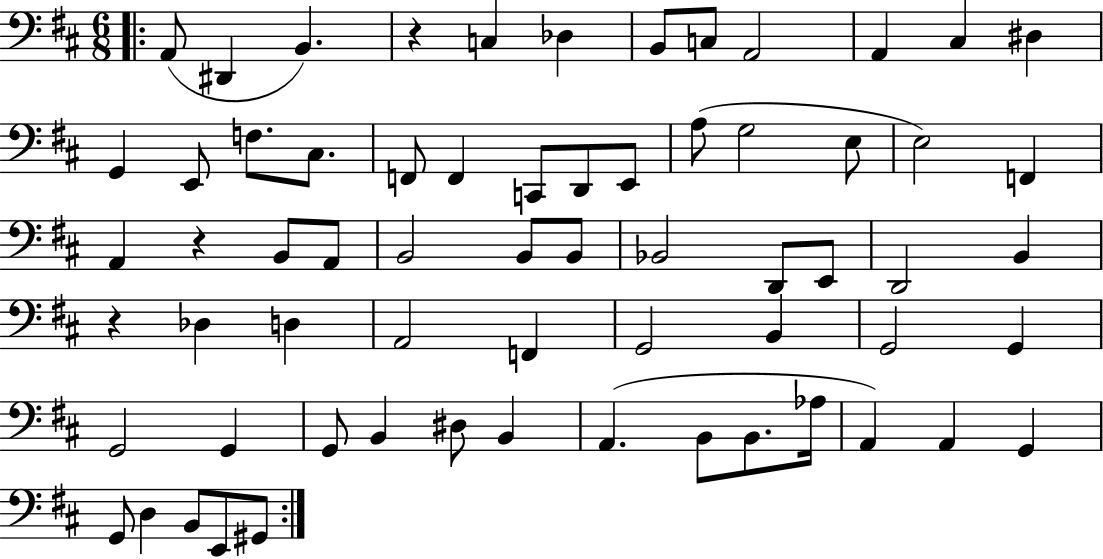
A2/e D#2/q B2/q. R/q C3/q Db3/q B2/e C3/e A2/h A2/q C#3/q D#3/q G2/q E2/e F3/e. C#3/e. F2/e F2/q C2/e D2/e E2/e A3/e G3/h E3/e E3/h F2/q A2/q R/q B2/e A2/e B2/h B2/e B2/e Bb2/h D2/e E2/e D2/h B2/q R/q Db3/q D3/q A2/h F2/q G2/h B2/q G2/h G2/q G2/h G2/q G2/e B2/q D#3/e B2/q A2/q. B2/e B2/e. Ab3/s A2/q A2/q G2/q G2/e D3/q B2/e E2/e G#2/e